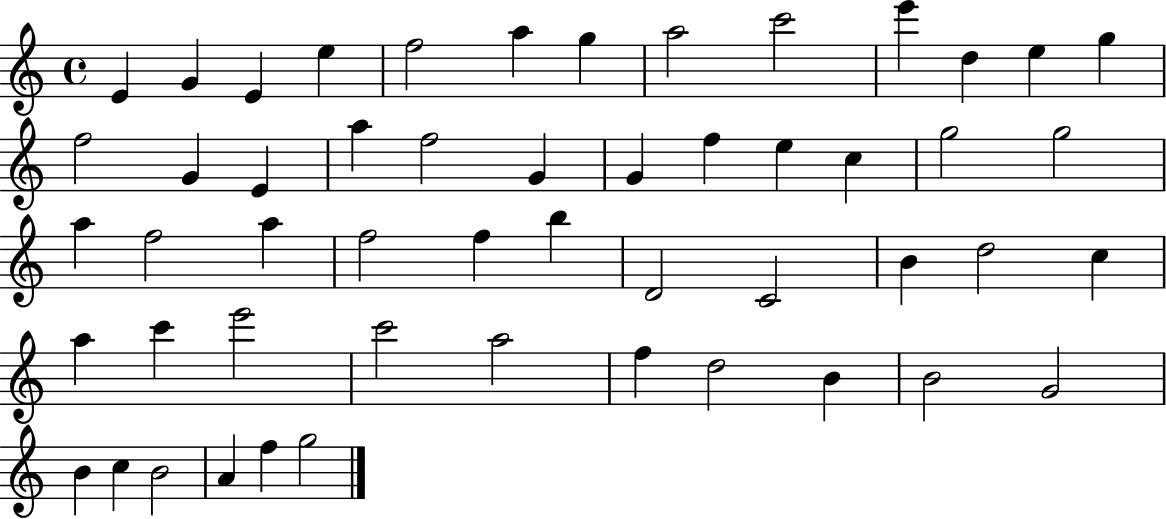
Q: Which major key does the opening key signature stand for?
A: C major